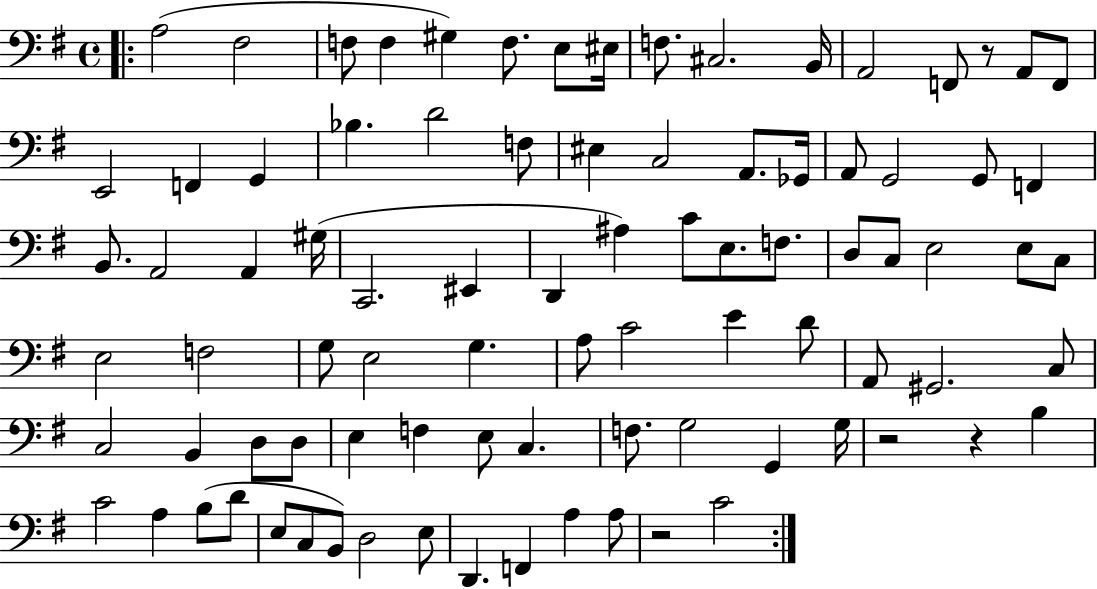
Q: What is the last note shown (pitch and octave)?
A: C4